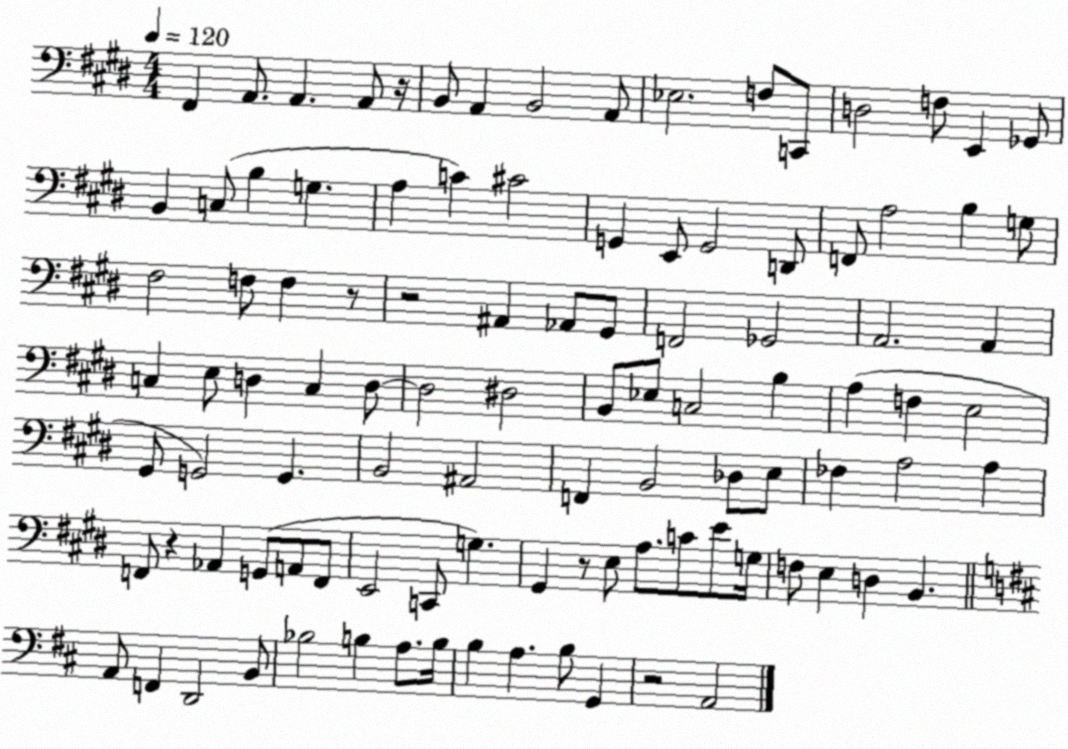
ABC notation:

X:1
T:
M:4/4
L:1/8
Q:1/4=120
K:E clef=bass
F,,2 A,,3/2 A,,3 A,, z/2 | B,, A,,2 B,,4 A,, | _E,6 =F, =C,, | =D,4 =F, E,,2 _G,, |
B,,2 (=C, B,2 =G,3 | A,2 =C2) ^C4 | =G,,2 E,, =G,,4 =D,, | =F,, A,4 B,2 =G, |
F,4 =F, =F,2 z | z4 ^A,,2 _A,, G,, | =F,,4 _G,,4 | A,,6 A,,2 |
=C,2 E, =D,2 =C,2 =D,- | =D,4 ^D,4 | B,, _E, =C,4 B,2 | (A,2 =F,2 E,4 |
G,, =G,,4) =G,,3 | B,,4 ^A,,4 | =F,,2 B,,4 _D, E, | _F,2 A,4 A,2 |
=F,, z2 _A,,2 (=G,, =A,, =F,, | E,,4 =C,, =G,3) | G,,2 z E, A,3/2 =C E =G,/2 | =F, E,2 =D,2 B,,3 ||
K:Bm clef=bass
A,, =F,,2 D,,4 B,, | _B,4 =B,2 A,3/2 =B,/2 | B,2 A,3 B, G,,2 | z4 A,,4 |]